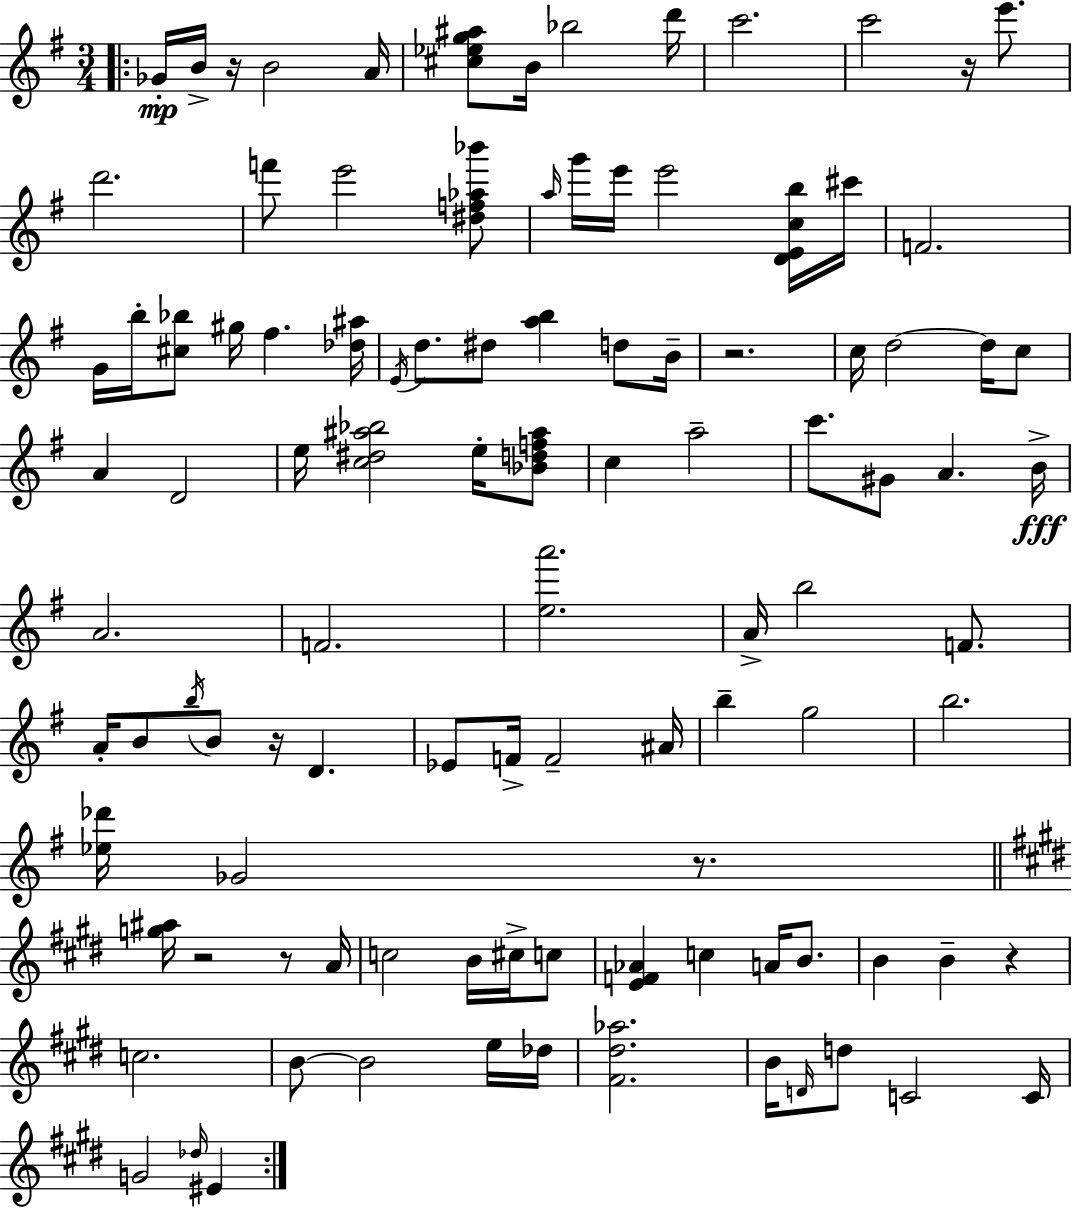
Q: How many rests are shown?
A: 8